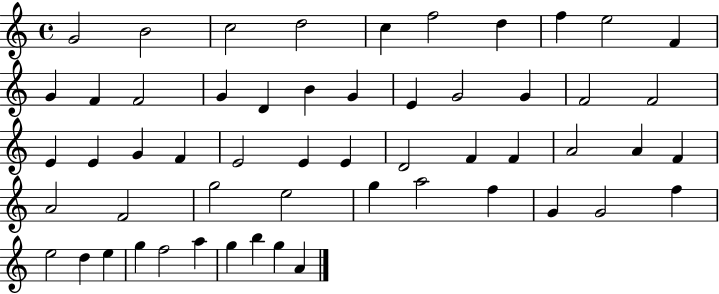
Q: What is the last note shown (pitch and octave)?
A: A4